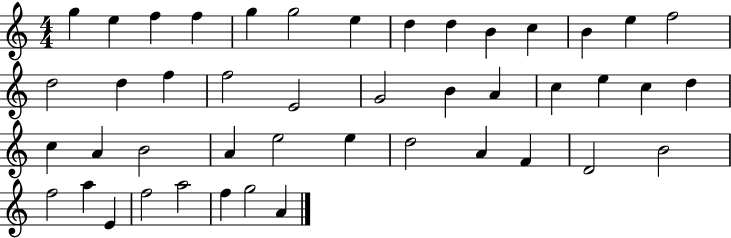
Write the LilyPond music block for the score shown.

{
  \clef treble
  \numericTimeSignature
  \time 4/4
  \key c \major
  g''4 e''4 f''4 f''4 | g''4 g''2 e''4 | d''4 d''4 b'4 c''4 | b'4 e''4 f''2 | \break d''2 d''4 f''4 | f''2 e'2 | g'2 b'4 a'4 | c''4 e''4 c''4 d''4 | \break c''4 a'4 b'2 | a'4 e''2 e''4 | d''2 a'4 f'4 | d'2 b'2 | \break f''2 a''4 e'4 | f''2 a''2 | f''4 g''2 a'4 | \bar "|."
}